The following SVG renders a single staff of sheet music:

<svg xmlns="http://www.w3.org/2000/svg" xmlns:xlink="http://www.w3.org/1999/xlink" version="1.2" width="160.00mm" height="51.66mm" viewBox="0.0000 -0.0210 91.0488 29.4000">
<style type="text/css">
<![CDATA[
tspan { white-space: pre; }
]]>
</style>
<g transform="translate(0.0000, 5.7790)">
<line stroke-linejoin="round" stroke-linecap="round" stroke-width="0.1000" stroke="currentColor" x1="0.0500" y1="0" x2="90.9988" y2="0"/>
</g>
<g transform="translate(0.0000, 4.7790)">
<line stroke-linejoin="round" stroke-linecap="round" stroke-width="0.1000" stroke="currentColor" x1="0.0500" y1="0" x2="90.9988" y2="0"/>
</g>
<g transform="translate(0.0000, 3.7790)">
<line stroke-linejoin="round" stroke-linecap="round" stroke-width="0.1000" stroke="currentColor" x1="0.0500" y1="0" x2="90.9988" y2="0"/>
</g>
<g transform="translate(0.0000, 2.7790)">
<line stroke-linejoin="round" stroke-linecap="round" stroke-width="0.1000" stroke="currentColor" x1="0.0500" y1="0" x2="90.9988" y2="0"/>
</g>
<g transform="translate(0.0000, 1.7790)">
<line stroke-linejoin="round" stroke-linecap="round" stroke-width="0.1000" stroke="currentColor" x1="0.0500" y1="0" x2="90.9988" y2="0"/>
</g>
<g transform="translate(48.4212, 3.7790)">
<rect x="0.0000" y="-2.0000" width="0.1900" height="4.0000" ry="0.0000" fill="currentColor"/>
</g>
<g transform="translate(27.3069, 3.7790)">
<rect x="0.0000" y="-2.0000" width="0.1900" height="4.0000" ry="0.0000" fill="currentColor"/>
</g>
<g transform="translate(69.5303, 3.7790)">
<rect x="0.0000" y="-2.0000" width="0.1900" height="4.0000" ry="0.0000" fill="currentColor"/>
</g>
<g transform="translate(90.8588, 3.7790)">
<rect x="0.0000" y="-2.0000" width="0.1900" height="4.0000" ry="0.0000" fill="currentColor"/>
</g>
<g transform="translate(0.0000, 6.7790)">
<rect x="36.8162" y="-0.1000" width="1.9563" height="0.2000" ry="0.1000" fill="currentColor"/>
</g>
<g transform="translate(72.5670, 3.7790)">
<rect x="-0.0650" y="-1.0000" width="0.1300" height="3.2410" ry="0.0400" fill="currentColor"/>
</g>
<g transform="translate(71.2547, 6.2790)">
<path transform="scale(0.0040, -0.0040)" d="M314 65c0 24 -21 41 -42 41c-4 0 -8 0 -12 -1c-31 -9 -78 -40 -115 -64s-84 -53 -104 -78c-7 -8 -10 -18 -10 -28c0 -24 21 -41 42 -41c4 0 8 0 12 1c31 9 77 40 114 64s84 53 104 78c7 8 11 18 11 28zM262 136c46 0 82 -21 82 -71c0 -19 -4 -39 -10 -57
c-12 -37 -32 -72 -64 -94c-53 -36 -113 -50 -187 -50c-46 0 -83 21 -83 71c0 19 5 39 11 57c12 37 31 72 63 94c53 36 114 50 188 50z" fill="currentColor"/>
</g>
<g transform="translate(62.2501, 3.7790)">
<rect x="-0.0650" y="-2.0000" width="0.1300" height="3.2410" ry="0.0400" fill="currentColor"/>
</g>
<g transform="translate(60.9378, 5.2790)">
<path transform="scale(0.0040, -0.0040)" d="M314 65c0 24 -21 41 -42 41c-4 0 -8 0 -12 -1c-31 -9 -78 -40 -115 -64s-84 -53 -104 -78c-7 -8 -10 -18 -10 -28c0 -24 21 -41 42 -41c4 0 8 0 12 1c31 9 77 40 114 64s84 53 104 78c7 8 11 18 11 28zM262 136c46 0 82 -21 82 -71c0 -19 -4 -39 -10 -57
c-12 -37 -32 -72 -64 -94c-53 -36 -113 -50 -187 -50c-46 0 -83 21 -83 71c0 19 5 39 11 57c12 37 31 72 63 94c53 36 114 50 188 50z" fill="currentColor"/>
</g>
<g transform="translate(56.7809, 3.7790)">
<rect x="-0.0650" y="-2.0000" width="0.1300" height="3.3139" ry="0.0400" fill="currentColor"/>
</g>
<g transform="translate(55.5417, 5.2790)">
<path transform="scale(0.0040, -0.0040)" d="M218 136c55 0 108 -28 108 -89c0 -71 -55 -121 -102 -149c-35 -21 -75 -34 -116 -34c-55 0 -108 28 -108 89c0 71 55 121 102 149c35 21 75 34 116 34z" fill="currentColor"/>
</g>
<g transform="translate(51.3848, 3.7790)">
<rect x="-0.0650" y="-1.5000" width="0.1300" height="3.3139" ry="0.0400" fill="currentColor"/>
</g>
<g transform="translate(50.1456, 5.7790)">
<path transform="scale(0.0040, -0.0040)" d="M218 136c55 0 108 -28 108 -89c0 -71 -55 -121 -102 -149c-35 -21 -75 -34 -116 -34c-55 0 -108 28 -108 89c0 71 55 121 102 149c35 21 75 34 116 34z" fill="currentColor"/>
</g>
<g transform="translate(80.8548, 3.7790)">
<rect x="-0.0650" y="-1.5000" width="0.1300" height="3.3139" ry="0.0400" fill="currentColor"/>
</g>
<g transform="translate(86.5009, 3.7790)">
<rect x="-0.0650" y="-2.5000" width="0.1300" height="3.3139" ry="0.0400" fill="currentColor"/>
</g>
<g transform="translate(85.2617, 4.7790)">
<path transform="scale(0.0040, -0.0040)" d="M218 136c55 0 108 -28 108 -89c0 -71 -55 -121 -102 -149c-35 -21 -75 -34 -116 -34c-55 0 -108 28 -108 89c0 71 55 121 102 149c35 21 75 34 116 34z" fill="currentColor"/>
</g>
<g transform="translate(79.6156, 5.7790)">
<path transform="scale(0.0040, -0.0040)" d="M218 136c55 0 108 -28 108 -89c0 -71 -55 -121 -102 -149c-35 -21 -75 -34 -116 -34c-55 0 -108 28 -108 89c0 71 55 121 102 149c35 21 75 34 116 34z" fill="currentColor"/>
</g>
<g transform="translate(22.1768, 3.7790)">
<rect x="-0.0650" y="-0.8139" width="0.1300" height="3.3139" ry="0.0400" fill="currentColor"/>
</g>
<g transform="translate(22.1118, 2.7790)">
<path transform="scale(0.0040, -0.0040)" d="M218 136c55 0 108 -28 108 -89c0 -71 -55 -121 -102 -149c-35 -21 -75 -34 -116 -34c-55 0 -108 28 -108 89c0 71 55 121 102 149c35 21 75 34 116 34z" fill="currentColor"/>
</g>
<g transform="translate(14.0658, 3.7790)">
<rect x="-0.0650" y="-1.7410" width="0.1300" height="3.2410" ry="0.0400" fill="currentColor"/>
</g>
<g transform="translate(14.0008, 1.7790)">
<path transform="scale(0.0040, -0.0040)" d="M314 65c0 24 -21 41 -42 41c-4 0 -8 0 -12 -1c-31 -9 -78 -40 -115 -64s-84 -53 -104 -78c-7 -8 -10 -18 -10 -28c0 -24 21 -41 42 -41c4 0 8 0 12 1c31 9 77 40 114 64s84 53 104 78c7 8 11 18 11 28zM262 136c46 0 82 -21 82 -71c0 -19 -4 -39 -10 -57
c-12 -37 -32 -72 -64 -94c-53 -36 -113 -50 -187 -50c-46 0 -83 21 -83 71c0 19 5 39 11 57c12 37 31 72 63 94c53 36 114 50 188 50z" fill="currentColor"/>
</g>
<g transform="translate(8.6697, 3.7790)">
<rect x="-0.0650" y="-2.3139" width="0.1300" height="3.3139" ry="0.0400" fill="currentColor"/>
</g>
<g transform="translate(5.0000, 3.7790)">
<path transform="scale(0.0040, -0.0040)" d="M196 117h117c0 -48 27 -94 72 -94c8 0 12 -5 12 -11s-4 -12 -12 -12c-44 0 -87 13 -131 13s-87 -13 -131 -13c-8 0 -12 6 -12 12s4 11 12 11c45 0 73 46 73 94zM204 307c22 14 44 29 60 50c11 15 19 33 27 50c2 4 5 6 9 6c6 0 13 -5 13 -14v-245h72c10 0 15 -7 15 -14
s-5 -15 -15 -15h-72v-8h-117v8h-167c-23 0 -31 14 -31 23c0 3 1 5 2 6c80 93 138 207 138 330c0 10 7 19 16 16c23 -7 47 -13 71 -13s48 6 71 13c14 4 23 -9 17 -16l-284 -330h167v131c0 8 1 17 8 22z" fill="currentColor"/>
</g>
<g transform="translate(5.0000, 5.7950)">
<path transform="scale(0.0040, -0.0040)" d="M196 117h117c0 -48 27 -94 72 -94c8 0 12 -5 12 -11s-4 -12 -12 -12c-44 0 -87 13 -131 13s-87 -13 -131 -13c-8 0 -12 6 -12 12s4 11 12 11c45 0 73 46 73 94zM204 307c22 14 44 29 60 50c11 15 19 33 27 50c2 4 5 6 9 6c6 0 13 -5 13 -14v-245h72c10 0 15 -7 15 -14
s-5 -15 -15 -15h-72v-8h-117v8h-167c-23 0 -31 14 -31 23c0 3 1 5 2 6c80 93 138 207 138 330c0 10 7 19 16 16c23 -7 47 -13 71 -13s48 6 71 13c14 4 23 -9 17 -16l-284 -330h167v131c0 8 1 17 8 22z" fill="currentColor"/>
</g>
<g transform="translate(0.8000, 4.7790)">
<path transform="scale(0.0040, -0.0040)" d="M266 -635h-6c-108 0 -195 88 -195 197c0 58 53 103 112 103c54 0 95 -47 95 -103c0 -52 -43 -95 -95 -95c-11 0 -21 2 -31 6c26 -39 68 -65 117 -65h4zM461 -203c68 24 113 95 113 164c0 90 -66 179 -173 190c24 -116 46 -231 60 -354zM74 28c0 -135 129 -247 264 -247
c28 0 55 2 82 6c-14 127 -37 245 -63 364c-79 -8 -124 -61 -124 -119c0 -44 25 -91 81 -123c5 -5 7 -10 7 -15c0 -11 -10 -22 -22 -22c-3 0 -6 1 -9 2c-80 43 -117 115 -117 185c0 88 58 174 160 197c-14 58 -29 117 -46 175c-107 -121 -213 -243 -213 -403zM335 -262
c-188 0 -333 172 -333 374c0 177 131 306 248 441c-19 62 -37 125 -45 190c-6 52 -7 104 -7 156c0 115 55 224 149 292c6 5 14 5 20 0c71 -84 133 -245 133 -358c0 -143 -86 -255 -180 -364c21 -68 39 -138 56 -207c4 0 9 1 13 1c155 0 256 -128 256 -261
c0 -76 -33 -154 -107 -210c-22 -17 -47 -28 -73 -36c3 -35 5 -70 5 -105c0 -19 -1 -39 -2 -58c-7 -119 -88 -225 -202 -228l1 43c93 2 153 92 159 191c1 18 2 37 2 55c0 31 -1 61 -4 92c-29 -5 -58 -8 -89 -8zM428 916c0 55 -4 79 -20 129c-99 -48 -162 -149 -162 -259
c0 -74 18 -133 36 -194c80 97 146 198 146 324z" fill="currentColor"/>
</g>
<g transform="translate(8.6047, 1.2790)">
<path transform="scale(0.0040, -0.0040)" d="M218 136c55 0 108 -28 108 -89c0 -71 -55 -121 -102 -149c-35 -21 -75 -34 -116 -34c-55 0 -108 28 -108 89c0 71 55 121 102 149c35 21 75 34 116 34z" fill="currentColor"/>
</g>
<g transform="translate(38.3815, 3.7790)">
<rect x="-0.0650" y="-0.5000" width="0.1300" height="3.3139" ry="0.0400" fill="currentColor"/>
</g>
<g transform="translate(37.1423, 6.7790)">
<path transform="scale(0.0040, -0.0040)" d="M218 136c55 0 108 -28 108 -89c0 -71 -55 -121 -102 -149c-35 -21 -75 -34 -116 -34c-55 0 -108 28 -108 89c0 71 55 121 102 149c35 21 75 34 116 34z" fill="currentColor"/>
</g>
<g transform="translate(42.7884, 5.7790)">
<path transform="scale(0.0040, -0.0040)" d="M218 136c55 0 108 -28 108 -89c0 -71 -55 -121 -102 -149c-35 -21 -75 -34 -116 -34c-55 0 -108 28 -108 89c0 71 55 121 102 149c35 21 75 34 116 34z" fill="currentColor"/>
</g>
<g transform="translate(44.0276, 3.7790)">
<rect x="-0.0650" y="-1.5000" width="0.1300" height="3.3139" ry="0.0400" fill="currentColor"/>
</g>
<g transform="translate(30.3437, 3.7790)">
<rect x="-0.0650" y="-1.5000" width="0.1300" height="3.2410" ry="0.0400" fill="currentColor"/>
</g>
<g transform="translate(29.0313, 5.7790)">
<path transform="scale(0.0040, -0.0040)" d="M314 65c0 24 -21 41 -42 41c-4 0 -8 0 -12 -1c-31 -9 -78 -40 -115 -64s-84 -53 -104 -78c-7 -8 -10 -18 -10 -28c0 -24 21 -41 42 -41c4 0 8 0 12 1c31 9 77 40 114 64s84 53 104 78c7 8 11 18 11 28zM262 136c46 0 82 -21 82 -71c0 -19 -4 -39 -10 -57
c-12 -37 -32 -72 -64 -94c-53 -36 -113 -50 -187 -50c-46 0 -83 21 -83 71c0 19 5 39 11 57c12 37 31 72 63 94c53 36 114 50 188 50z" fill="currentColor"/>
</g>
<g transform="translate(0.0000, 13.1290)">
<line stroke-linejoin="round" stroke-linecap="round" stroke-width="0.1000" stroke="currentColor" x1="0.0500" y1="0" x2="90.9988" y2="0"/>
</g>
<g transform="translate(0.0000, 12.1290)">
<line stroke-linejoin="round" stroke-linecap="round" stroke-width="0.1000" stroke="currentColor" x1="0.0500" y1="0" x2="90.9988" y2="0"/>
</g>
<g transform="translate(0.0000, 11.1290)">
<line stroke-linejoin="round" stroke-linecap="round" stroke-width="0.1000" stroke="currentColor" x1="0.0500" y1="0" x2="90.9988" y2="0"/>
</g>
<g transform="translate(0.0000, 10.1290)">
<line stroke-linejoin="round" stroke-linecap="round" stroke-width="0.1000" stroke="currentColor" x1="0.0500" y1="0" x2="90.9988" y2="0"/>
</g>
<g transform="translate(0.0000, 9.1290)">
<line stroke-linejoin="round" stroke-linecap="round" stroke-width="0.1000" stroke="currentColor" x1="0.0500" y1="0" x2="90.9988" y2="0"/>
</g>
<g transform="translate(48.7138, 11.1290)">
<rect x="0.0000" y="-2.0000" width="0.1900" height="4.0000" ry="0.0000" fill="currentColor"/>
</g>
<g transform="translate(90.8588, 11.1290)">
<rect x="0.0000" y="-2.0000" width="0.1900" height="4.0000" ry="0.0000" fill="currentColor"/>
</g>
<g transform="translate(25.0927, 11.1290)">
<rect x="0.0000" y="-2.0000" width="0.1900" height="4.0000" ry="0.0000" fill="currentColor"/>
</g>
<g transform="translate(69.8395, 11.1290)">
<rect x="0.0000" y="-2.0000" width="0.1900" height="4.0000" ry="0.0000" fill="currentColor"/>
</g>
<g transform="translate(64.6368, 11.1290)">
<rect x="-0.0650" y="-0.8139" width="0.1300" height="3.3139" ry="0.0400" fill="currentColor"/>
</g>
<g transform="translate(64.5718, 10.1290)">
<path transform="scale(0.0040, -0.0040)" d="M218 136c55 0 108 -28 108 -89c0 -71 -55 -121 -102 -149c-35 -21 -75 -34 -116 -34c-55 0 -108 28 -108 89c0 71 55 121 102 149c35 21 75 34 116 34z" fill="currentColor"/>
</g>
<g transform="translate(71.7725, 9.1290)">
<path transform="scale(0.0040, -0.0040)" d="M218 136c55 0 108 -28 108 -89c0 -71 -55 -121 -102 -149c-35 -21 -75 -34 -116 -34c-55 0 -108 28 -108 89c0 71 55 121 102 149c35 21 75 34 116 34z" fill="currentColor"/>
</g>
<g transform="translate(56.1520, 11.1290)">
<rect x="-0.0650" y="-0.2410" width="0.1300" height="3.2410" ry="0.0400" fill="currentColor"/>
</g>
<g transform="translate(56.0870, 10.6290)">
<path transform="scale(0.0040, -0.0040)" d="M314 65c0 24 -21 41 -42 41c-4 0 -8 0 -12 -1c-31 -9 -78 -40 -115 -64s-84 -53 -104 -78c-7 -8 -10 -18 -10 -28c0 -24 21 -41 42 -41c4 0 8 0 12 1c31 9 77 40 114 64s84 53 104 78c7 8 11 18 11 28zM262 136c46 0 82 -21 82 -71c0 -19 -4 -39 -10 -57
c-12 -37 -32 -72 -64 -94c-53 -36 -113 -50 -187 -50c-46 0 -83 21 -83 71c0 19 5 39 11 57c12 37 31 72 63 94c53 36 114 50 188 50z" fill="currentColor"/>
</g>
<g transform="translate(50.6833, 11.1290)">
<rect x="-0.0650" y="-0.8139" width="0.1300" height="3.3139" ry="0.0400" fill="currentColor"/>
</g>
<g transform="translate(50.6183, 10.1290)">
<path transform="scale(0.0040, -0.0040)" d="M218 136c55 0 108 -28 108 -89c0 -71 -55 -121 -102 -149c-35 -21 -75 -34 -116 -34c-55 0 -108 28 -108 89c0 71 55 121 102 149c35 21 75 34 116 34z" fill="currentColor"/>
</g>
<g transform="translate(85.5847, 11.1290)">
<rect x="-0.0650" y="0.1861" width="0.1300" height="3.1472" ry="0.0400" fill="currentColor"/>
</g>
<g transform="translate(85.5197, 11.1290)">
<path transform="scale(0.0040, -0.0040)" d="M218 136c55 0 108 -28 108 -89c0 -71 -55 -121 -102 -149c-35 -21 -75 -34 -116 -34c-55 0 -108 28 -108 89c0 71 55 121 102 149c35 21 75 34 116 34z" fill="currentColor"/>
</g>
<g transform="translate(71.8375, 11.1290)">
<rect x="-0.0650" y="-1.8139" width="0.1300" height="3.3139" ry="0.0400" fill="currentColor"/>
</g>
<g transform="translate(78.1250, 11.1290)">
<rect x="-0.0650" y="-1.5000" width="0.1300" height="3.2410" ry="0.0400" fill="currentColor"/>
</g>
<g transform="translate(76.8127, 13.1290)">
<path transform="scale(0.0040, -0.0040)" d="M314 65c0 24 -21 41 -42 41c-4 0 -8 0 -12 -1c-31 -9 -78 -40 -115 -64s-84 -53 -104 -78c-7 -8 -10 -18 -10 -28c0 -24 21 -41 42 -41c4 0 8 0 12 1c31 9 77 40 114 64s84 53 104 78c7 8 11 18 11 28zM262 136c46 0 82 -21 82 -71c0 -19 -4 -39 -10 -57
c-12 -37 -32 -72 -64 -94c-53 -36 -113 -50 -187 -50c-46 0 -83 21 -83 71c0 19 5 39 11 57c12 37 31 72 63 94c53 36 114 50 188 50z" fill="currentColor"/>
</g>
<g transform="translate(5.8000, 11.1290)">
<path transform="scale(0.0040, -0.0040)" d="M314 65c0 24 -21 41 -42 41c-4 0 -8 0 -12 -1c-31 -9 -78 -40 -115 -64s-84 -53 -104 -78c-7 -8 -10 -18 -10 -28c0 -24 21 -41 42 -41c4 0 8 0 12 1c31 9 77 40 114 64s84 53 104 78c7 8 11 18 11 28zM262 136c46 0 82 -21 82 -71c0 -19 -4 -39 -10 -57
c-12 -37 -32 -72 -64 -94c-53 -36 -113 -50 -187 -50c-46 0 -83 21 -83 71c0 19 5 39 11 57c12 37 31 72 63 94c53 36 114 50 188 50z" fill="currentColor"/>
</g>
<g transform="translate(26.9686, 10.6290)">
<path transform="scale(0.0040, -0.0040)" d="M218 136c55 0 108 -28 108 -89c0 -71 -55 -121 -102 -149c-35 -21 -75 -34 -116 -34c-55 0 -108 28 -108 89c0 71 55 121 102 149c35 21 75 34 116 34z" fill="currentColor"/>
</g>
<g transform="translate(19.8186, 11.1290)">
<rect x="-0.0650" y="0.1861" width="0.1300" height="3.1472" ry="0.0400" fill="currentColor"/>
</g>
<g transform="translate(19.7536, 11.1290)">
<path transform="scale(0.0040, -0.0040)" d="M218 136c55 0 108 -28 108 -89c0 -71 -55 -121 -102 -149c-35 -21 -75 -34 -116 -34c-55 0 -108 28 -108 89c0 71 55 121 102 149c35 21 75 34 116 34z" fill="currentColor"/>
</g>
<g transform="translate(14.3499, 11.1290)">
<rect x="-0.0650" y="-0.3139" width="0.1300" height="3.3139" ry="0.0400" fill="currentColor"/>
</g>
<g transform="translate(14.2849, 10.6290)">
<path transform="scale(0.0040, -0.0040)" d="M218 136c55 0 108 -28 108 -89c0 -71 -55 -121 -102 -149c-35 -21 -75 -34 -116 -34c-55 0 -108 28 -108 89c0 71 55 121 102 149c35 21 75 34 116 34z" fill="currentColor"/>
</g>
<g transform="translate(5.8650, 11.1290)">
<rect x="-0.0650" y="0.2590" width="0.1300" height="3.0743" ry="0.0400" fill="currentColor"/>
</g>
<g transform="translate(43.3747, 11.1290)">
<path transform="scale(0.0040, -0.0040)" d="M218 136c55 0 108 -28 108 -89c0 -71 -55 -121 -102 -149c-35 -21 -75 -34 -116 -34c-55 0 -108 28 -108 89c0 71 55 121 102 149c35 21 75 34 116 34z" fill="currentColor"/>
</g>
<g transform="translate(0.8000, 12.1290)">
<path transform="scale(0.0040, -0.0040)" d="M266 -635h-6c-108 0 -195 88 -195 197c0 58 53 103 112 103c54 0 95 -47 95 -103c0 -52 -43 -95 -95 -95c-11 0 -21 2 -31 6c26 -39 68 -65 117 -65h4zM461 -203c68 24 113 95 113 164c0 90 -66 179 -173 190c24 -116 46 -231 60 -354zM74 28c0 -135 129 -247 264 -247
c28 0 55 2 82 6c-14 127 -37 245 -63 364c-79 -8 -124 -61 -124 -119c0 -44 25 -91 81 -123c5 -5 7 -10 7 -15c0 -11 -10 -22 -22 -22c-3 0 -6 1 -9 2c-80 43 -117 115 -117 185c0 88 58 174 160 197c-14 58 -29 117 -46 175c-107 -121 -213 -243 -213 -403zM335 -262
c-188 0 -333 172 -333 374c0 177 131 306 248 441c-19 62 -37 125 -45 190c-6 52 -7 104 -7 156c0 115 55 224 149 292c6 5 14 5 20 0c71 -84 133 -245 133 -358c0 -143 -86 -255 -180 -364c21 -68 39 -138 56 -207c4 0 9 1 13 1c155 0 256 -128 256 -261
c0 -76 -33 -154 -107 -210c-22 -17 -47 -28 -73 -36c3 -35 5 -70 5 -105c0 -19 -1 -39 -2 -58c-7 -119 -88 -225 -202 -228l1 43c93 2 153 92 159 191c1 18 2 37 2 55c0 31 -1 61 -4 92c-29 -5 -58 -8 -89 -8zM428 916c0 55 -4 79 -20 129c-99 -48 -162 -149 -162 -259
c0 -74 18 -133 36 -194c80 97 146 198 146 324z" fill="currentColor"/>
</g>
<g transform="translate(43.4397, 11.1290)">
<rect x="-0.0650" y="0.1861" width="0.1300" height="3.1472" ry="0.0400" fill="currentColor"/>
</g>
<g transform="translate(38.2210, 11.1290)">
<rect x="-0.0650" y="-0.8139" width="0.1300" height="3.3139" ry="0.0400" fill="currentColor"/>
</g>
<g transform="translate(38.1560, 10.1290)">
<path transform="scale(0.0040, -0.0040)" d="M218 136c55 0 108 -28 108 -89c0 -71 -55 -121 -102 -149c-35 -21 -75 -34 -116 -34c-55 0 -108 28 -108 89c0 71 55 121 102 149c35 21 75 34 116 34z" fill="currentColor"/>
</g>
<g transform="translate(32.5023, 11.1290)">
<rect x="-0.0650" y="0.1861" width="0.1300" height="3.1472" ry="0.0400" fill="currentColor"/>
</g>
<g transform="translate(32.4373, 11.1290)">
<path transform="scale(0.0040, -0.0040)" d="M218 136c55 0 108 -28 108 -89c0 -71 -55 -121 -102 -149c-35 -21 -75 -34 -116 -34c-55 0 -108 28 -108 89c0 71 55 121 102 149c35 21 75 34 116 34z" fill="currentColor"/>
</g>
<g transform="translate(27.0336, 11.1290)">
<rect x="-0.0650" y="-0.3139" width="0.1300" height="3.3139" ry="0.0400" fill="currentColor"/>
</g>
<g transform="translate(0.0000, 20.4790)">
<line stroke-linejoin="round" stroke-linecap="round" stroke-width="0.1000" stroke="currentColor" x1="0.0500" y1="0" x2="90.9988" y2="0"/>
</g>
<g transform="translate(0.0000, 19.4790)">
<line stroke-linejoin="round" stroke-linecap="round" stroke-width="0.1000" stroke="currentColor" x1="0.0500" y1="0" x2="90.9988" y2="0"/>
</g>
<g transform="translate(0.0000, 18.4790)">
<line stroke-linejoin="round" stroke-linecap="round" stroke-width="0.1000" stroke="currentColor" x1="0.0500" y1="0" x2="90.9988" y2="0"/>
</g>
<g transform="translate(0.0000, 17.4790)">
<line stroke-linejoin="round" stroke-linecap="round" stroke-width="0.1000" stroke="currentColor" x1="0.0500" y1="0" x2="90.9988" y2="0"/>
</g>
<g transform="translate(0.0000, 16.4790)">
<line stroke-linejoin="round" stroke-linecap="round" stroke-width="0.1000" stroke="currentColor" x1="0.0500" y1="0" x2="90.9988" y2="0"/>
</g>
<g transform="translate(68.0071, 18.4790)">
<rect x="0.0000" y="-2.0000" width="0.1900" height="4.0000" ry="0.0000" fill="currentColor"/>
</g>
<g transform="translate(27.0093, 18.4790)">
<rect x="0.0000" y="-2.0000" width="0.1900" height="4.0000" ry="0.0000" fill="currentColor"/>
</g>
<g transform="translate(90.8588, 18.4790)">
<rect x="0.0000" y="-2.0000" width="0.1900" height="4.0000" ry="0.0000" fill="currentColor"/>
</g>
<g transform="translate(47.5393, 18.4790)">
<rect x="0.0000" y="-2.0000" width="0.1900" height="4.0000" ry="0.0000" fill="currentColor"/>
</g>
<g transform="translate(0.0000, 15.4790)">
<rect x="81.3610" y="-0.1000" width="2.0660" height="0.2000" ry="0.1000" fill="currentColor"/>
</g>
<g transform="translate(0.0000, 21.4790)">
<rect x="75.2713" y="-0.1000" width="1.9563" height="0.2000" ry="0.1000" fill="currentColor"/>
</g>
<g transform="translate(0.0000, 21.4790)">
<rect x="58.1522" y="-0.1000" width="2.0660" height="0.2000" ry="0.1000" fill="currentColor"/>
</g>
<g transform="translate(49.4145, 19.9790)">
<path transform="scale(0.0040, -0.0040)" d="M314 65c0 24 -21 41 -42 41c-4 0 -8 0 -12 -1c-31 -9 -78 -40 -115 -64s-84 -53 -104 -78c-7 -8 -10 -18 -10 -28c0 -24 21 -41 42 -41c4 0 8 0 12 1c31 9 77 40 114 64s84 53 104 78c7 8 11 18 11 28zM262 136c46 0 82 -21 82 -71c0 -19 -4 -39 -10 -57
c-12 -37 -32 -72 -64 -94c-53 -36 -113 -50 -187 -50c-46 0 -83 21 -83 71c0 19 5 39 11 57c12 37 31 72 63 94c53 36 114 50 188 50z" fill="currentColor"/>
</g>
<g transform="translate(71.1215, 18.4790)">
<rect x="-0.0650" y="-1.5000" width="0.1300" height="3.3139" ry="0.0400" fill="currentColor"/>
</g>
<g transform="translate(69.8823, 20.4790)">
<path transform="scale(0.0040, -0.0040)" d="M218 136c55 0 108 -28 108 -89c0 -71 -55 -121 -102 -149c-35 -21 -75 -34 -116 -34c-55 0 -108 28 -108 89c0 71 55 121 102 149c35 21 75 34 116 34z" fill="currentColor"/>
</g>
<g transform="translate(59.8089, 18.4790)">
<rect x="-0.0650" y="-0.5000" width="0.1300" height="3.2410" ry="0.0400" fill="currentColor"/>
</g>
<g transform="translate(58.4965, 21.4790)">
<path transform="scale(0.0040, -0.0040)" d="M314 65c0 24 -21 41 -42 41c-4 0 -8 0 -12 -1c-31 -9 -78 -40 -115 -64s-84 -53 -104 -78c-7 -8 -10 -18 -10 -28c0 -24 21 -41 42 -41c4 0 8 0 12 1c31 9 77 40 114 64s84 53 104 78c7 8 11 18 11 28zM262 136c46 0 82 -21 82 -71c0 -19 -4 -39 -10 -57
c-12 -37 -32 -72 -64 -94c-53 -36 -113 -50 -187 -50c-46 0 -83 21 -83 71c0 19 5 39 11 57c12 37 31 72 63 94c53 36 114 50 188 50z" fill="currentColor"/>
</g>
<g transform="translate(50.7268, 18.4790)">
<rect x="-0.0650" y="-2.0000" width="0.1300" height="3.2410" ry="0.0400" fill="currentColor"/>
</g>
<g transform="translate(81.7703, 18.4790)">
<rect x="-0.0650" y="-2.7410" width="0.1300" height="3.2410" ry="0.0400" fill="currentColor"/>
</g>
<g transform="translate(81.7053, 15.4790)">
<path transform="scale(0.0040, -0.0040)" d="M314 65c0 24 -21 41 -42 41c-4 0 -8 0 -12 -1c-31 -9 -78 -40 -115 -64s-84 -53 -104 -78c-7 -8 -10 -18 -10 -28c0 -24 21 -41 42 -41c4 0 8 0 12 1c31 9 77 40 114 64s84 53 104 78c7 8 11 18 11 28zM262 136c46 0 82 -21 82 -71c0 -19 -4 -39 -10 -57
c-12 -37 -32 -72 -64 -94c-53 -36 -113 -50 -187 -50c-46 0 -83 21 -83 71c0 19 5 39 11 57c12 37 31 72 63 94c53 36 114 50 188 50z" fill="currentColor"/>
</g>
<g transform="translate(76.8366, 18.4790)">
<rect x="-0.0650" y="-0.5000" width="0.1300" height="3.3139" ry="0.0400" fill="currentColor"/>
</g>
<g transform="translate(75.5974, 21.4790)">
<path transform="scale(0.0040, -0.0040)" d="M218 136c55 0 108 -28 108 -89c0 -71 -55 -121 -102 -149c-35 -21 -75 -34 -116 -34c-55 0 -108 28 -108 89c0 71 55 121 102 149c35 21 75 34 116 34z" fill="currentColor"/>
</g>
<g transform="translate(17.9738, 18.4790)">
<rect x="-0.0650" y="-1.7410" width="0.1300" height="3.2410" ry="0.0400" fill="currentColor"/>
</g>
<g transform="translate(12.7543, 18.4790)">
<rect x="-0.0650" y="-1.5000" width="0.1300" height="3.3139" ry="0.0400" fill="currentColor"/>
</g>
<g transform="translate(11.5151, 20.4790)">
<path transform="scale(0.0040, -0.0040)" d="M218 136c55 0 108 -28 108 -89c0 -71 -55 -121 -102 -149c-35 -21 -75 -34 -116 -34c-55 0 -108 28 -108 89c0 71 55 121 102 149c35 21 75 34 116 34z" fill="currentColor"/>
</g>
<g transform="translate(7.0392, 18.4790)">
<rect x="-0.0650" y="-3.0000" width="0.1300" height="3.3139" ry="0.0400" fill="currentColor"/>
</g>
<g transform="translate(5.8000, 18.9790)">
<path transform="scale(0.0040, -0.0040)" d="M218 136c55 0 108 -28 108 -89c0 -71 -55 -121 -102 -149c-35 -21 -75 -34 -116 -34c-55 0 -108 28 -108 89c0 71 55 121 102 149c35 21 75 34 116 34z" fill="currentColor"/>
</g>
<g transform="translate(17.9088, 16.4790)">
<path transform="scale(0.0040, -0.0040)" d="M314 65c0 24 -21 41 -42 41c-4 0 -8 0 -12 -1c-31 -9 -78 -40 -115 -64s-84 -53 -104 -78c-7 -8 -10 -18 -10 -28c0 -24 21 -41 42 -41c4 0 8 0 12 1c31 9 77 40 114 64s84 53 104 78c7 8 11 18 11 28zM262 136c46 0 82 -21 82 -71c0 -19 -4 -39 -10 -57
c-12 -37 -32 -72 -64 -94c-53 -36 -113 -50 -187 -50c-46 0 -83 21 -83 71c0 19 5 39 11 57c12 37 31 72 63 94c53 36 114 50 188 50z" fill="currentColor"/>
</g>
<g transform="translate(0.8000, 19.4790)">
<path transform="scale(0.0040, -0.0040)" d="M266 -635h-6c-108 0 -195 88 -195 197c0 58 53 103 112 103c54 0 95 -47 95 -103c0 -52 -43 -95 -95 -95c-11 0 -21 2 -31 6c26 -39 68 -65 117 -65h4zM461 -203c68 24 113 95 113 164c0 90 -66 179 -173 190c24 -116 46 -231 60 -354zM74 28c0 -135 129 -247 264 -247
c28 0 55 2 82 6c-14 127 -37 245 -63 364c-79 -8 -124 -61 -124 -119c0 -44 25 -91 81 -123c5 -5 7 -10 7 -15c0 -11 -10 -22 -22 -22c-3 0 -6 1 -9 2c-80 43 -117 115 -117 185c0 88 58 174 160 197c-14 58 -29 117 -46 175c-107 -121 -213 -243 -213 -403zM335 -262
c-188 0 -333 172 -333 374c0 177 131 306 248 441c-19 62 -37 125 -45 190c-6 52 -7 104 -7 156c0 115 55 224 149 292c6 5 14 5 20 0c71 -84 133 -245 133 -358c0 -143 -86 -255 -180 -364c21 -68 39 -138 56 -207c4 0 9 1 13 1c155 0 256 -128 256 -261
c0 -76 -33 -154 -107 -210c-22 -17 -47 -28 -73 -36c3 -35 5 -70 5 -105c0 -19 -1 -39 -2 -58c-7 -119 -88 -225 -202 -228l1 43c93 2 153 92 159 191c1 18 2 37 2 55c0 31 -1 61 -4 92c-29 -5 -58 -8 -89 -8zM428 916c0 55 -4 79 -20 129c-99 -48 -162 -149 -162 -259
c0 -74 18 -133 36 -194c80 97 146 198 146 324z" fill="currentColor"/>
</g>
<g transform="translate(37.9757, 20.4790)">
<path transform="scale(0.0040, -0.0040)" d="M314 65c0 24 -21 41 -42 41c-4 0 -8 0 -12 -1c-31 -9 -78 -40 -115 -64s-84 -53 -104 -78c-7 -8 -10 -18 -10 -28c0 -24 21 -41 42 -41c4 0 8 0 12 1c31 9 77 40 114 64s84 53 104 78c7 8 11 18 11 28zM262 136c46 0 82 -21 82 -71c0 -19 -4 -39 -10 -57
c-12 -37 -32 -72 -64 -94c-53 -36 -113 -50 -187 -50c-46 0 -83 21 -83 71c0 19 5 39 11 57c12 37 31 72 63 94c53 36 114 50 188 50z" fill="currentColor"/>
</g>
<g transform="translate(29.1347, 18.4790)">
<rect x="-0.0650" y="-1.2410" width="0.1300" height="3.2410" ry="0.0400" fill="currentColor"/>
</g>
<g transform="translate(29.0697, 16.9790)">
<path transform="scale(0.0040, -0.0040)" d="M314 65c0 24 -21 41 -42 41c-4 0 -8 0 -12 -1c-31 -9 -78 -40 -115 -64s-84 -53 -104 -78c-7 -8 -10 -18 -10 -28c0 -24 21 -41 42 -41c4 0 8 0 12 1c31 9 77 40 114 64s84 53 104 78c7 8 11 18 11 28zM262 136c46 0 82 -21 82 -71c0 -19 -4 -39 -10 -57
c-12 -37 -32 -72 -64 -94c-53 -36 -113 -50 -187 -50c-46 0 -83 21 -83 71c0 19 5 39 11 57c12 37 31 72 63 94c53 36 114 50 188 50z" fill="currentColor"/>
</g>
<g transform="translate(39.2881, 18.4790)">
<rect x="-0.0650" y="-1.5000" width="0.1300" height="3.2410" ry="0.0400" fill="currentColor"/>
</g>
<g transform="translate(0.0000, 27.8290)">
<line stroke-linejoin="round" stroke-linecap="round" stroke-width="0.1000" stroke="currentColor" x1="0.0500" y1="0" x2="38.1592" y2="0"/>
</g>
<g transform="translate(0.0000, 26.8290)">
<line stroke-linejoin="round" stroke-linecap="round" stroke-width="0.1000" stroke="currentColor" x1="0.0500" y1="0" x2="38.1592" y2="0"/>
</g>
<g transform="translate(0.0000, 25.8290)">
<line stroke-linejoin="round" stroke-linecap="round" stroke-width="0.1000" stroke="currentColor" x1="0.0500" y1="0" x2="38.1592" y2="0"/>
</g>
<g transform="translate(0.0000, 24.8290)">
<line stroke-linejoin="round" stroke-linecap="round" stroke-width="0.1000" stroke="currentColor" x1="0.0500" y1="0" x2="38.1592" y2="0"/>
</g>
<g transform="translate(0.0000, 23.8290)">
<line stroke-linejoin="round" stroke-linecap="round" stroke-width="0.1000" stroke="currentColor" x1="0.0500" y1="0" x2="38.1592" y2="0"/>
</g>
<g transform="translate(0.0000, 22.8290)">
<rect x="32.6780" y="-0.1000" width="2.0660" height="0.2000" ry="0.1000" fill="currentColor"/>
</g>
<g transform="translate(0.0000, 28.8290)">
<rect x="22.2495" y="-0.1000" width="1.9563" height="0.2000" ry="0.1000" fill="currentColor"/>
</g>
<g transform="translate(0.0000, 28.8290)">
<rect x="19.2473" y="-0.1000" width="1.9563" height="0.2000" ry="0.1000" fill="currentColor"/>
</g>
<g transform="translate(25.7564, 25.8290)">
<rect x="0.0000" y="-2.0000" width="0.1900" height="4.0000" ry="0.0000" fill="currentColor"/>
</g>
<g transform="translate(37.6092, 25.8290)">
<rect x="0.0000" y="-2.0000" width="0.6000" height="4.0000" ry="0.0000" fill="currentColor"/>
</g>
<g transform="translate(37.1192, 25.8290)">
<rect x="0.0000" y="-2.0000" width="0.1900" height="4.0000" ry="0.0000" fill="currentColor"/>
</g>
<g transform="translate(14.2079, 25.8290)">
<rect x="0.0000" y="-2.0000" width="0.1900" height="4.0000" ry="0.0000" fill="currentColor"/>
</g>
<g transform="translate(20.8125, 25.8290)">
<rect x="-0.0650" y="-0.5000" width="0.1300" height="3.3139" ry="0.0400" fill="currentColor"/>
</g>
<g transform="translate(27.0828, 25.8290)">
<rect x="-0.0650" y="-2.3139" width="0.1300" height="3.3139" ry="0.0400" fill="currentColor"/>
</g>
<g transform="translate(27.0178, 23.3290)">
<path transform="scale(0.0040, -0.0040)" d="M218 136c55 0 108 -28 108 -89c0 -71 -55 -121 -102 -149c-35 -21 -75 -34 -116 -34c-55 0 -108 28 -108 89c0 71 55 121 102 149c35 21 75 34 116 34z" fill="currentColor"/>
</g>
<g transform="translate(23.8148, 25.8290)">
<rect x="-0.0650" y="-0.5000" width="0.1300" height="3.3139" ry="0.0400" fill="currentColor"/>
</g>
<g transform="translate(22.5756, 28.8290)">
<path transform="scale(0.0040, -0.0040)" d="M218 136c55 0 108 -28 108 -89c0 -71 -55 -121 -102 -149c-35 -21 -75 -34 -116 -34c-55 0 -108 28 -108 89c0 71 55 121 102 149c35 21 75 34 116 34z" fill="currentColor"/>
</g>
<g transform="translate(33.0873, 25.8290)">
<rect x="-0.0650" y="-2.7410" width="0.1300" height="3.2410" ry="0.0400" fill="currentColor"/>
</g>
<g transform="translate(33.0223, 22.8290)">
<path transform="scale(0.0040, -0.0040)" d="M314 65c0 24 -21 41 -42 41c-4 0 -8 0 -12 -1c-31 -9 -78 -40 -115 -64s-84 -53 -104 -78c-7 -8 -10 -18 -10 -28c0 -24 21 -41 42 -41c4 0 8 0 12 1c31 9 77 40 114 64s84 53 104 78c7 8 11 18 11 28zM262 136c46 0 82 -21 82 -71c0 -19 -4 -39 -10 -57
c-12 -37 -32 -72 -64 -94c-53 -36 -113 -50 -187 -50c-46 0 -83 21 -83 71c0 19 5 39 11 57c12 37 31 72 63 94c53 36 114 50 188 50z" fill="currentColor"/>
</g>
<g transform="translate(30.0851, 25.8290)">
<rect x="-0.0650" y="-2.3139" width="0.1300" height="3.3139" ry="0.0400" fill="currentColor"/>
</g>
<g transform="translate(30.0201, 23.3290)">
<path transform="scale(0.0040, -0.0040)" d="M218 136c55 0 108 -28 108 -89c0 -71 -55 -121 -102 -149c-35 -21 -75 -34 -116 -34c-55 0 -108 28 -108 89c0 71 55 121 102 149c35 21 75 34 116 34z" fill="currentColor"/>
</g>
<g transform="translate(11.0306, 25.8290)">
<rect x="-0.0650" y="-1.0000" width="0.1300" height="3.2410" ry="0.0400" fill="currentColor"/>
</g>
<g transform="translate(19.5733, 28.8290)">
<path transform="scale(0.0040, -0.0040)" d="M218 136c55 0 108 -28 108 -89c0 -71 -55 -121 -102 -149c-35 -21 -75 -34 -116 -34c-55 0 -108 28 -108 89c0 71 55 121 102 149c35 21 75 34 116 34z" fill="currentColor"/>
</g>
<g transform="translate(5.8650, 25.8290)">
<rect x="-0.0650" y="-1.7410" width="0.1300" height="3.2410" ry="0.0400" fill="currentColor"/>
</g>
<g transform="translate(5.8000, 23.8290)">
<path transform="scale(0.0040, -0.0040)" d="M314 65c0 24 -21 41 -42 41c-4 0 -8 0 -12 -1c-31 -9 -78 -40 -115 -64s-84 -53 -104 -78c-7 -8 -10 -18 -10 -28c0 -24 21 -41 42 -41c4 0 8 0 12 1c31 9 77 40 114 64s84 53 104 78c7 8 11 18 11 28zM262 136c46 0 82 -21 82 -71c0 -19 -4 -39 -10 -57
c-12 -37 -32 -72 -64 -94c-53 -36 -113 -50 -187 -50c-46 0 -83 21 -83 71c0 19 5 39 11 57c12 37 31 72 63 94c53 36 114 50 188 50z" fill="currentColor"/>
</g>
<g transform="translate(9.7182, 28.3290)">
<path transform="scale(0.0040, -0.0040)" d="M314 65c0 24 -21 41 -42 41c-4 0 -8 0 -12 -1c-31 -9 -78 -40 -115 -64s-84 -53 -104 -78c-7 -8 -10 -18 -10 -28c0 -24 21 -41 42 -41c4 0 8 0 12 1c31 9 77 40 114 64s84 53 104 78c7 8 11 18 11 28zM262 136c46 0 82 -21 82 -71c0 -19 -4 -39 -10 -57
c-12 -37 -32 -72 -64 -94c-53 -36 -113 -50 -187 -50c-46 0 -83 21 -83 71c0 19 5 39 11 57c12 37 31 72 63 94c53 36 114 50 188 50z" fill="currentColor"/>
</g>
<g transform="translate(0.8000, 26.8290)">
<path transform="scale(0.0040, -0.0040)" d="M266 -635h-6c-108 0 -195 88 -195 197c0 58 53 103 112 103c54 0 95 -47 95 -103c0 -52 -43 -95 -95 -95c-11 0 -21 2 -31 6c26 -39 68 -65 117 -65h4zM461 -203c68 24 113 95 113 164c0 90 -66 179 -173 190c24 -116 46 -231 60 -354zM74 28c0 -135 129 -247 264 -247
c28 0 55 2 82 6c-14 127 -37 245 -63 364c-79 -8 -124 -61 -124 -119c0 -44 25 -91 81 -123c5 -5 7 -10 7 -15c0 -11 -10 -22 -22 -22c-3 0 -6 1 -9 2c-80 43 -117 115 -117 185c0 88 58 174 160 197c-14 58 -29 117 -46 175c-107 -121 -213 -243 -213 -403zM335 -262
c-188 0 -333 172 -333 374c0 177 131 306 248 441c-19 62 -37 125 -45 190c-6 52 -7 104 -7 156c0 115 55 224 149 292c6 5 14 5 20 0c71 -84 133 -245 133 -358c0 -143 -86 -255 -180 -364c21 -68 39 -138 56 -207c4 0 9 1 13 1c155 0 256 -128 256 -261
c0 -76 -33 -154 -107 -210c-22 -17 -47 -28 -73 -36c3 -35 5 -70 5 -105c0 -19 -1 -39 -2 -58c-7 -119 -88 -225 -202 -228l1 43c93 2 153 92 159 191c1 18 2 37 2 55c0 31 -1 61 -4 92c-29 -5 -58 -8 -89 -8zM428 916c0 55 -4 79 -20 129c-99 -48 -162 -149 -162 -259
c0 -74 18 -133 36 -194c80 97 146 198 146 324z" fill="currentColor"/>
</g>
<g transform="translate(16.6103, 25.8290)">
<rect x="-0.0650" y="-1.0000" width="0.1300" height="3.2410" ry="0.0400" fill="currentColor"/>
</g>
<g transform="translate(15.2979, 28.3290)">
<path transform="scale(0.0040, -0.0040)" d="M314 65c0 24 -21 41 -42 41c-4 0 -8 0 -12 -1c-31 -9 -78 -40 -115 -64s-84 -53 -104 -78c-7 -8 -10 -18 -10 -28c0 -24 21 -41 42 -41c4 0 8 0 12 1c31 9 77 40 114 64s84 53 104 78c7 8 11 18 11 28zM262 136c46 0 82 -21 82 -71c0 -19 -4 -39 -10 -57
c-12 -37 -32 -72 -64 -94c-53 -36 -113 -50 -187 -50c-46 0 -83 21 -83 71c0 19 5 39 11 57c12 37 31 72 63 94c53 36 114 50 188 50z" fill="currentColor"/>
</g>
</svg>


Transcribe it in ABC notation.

X:1
T:
M:4/4
L:1/8
K:C
g2 f4 d2 | E4 C2 E2 | E2 F2 F4 | D4 E2 G2 |
B4 c2 B2 | c2 B2 d2 B2 | d2 c4 d2 | f2 E4 B2 |
A2 E2 f4 | e4 E4 | F4 C4 | E2 C2 a4 |
f4 D4 | D4 C2 C2 | g2 g2 a4 |]